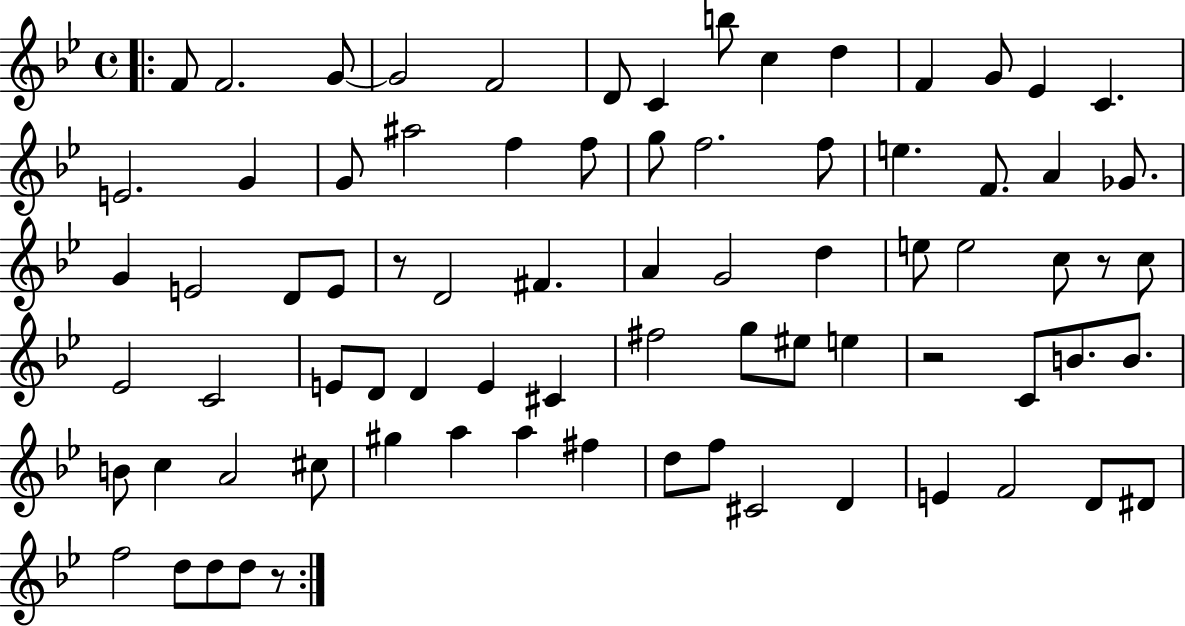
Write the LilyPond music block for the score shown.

{
  \clef treble
  \time 4/4
  \defaultTimeSignature
  \key bes \major
  \repeat volta 2 { \bar ".|:" f'8 f'2. g'8~ | g'2 f'2 | d'8 c'4 b''8 c''4 d''4 | f'4 g'8 ees'4 c'4. | \break e'2. g'4 | g'8 ais''2 f''4 f''8 | g''8 f''2. f''8 | e''4. f'8. a'4 ges'8. | \break g'4 e'2 d'8 e'8 | r8 d'2 fis'4. | a'4 g'2 d''4 | e''8 e''2 c''8 r8 c''8 | \break ees'2 c'2 | e'8 d'8 d'4 e'4 cis'4 | fis''2 g''8 eis''8 e''4 | r2 c'8 b'8. b'8. | \break b'8 c''4 a'2 cis''8 | gis''4 a''4 a''4 fis''4 | d''8 f''8 cis'2 d'4 | e'4 f'2 d'8 dis'8 | \break f''2 d''8 d''8 d''8 r8 | }
}